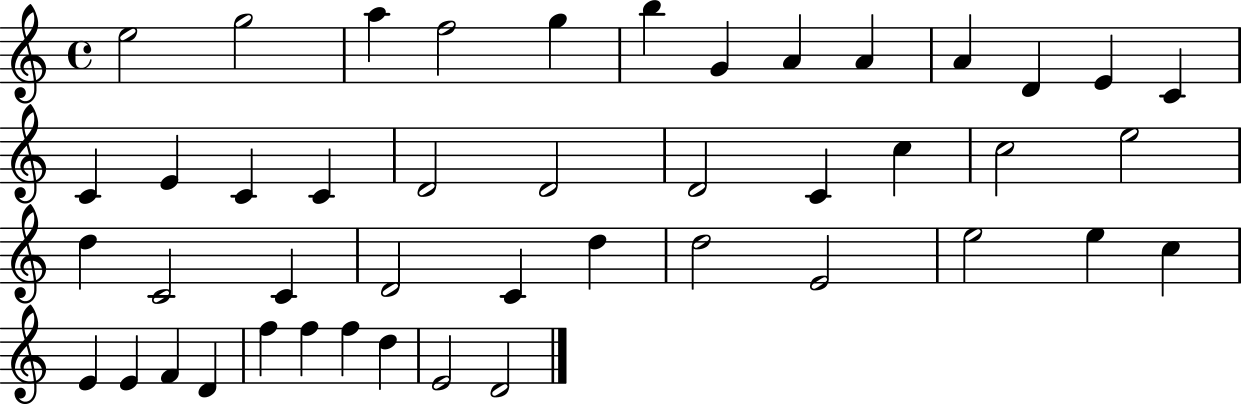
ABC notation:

X:1
T:
M:C
L:1/8
K:C
e4 g4 | a2 f4 g2 | b2 G2 A2 A2 | A2 D2 E2 C2 |
C2 E2 C2 C2 | D4 D4 | D4 C2 c2 | c4 e4 |
d2 C4 C2 | D4 C2 d2 | d4 E4 | e4 e2 c2 |
E2 E2 F2 D2 | f2 f2 f2 d2 | E4 D4 |]